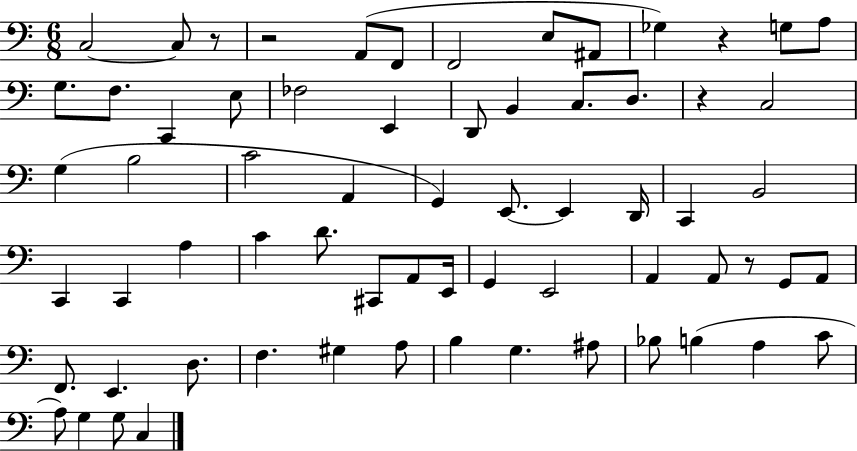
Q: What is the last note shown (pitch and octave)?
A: C3